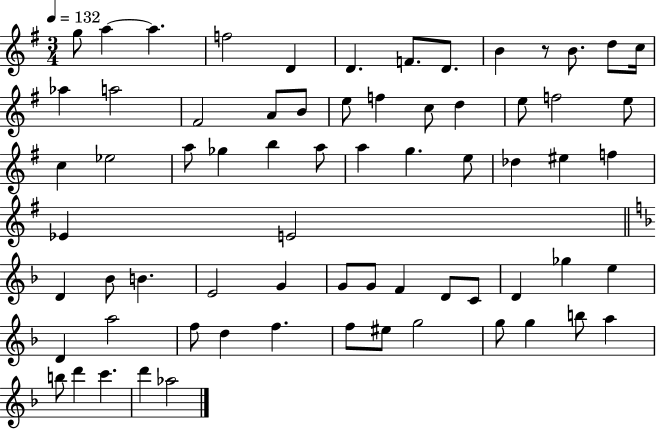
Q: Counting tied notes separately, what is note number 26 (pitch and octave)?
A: Eb5